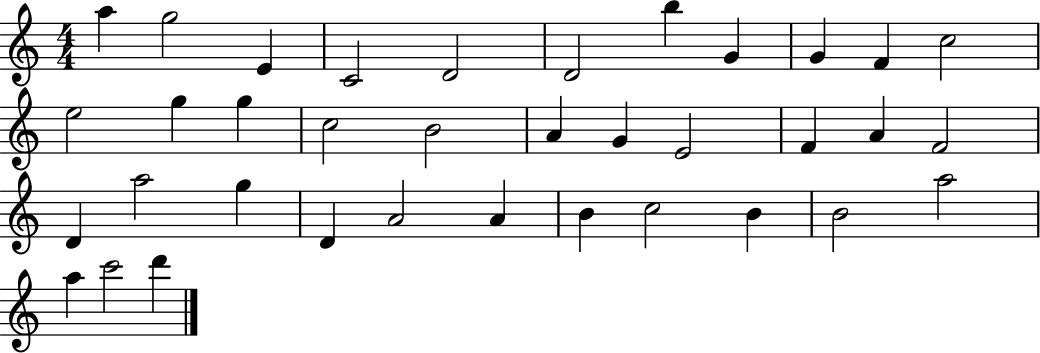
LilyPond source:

{
  \clef treble
  \numericTimeSignature
  \time 4/4
  \key c \major
  a''4 g''2 e'4 | c'2 d'2 | d'2 b''4 g'4 | g'4 f'4 c''2 | \break e''2 g''4 g''4 | c''2 b'2 | a'4 g'4 e'2 | f'4 a'4 f'2 | \break d'4 a''2 g''4 | d'4 a'2 a'4 | b'4 c''2 b'4 | b'2 a''2 | \break a''4 c'''2 d'''4 | \bar "|."
}